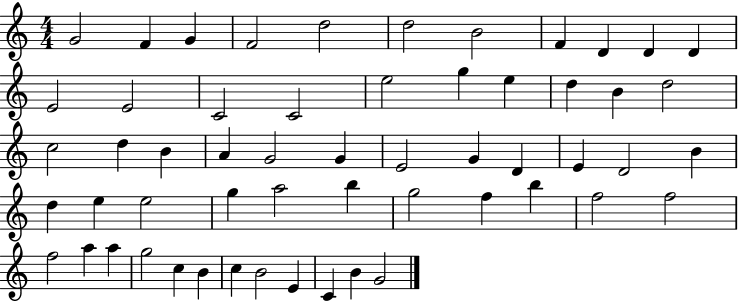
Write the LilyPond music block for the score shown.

{
  \clef treble
  \numericTimeSignature
  \time 4/4
  \key c \major
  g'2 f'4 g'4 | f'2 d''2 | d''2 b'2 | f'4 d'4 d'4 d'4 | \break e'2 e'2 | c'2 c'2 | e''2 g''4 e''4 | d''4 b'4 d''2 | \break c''2 d''4 b'4 | a'4 g'2 g'4 | e'2 g'4 d'4 | e'4 d'2 b'4 | \break d''4 e''4 e''2 | g''4 a''2 b''4 | g''2 f''4 b''4 | f''2 f''2 | \break f''2 a''4 a''4 | g''2 c''4 b'4 | c''4 b'2 e'4 | c'4 b'4 g'2 | \break \bar "|."
}